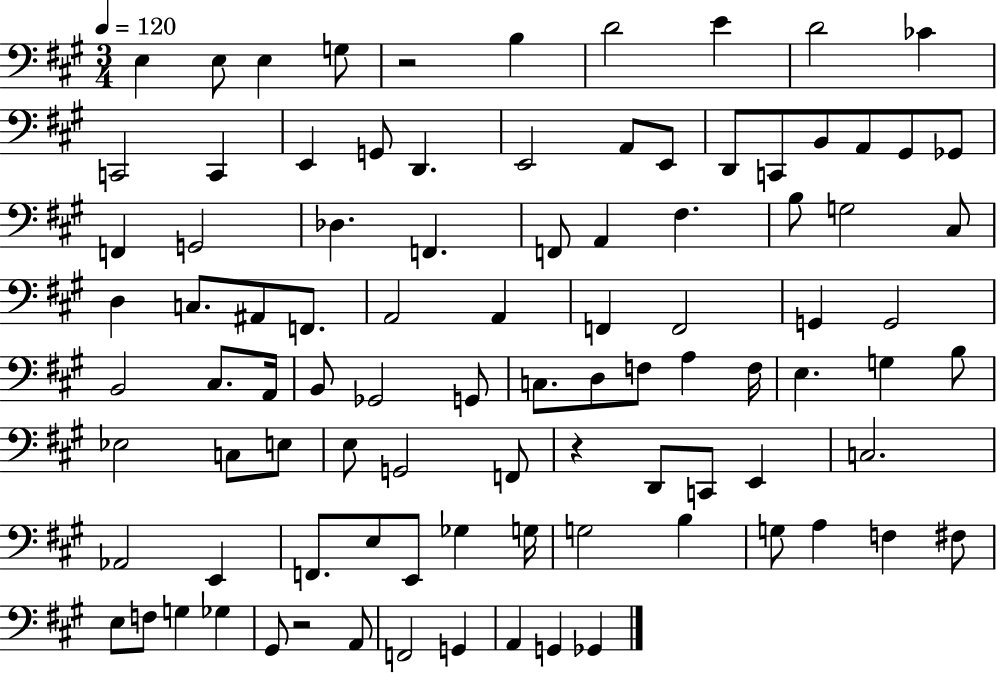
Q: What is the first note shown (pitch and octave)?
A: E3